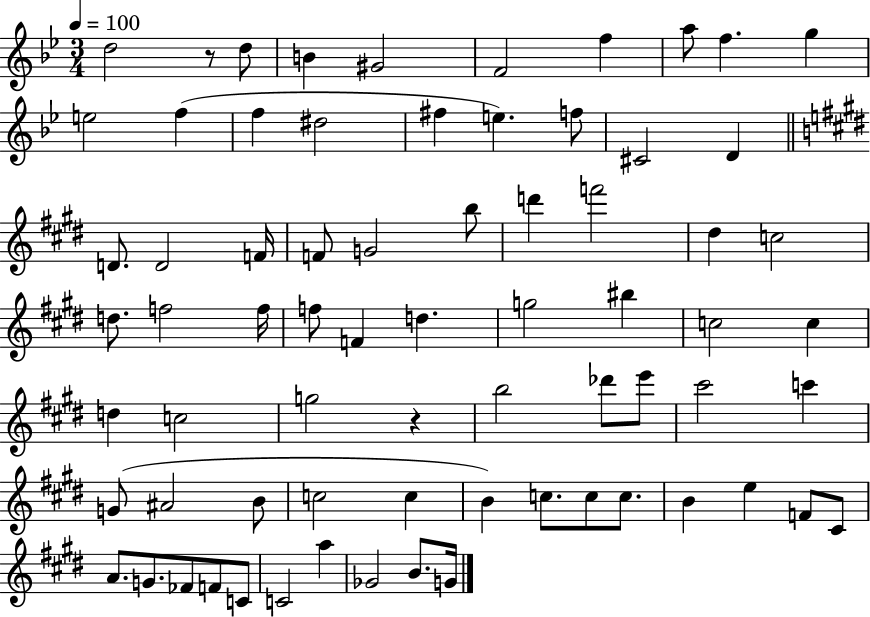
D5/h R/e D5/e B4/q G#4/h F4/h F5/q A5/e F5/q. G5/q E5/h F5/q F5/q D#5/h F#5/q E5/q. F5/e C#4/h D4/q D4/e. D4/h F4/s F4/e G4/h B5/e D6/q F6/h D#5/q C5/h D5/e. F5/h F5/s F5/e F4/q D5/q. G5/h B#5/q C5/h C5/q D5/q C5/h G5/h R/q B5/h Db6/e E6/e C#6/h C6/q G4/e A#4/h B4/e C5/h C5/q B4/q C5/e. C5/e C5/e. B4/q E5/q F4/e C#4/e A4/e. G4/e. Fb4/e F4/e C4/e C4/h A5/q Gb4/h B4/e. G4/s